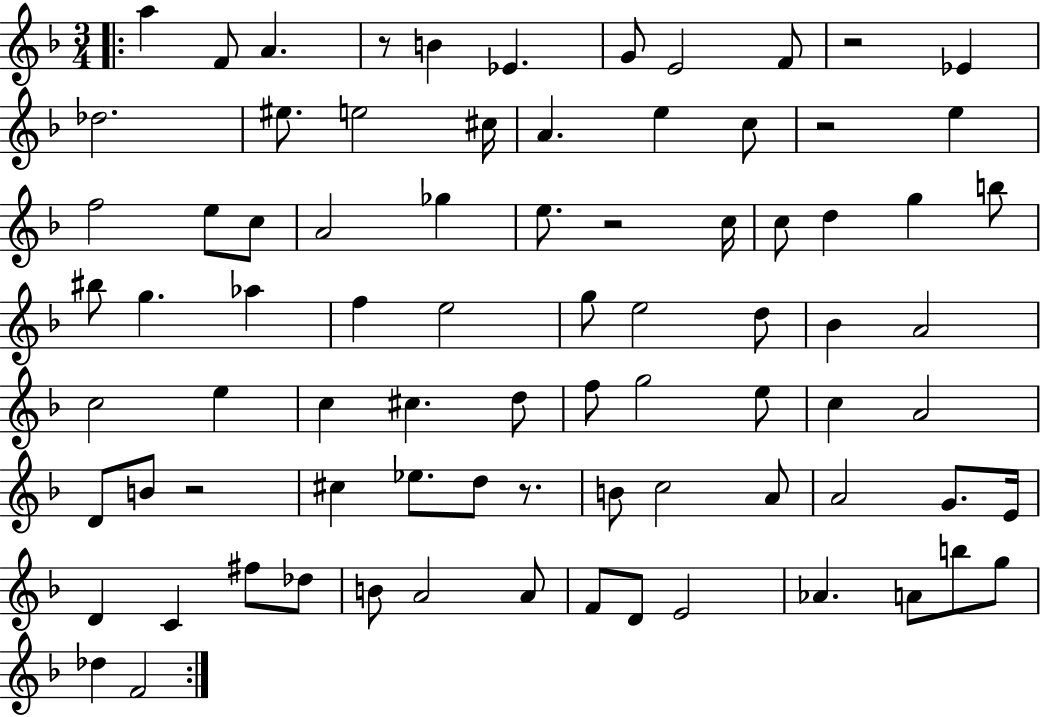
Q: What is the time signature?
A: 3/4